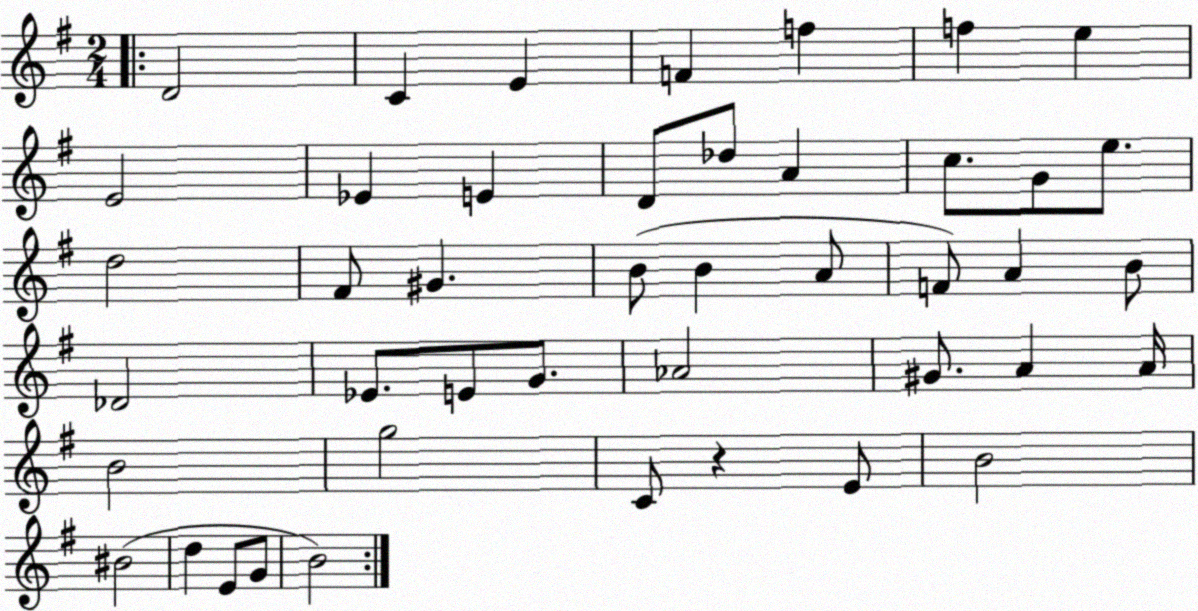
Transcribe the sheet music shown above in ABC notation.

X:1
T:
M:2/4
L:1/8
K:G
|: D4 | C2 E2 | =F2 =f2 | =f2 e2 |
E4 | _E2 =E2 | D _d A2 | c3/2 G e3/2 |
d4 | F ^G3 | (B B2 A | =F) A2 B |
_D4 | _E3/2 =E G3/2 | _A4 | ^G3/2 A2 A/2 |
B4 | g4 | C z2 E | B4 |
(^B4 | d2 E G | B4) :|